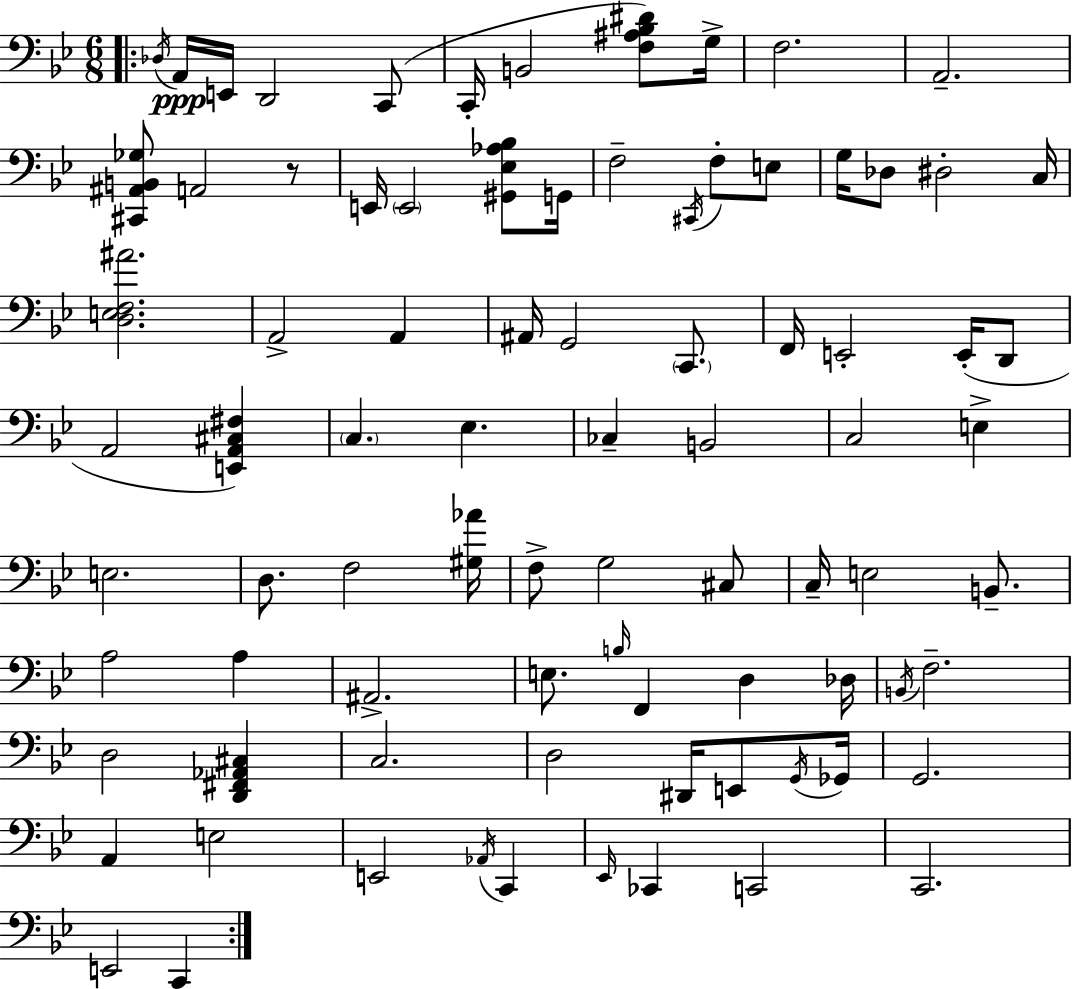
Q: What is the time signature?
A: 6/8